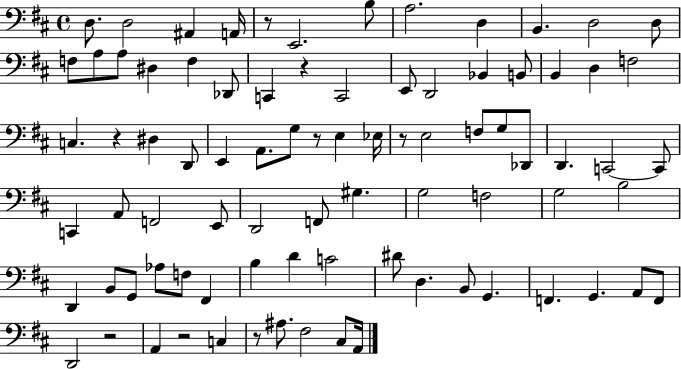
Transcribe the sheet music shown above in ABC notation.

X:1
T:
M:C
L:1/8
K:D clef=bass
D,3/2 D,4 ^A,,2 =A,,/2 | z E,,6 B, | A,6 D,2 | B,,3 D,4 D, |
=F, A, A, ^D,2 =F,2 _D,, | =C,,2 z2 =C,,4 | E,, D,,4 _B,,2 =B,, | B,,2 D,2 =F,4 |
=C,3 z2 ^D,2 =D,, | E,,2 A,,3/2 G, z E,2 _E,/2 | z E,4 =F, G, _D,, | D,,3 =C,,4- =C,, |
=C,,2 A,, =F,,4 E,, | D,,4 =F,, ^G,3 | G,4 =F,4 | G,4 B,4 |
D,,2 B,, G,, _A, =F, ^F,,2 | B,2 D2 =C4 | ^D =D,3 B,, G,,3 | =F,,3 G,,3 A,, =F,, |
D,,4 z4 | A,,2 z4 =C,2 | z ^A,3/2 F,4 C, =A,,/2 |]